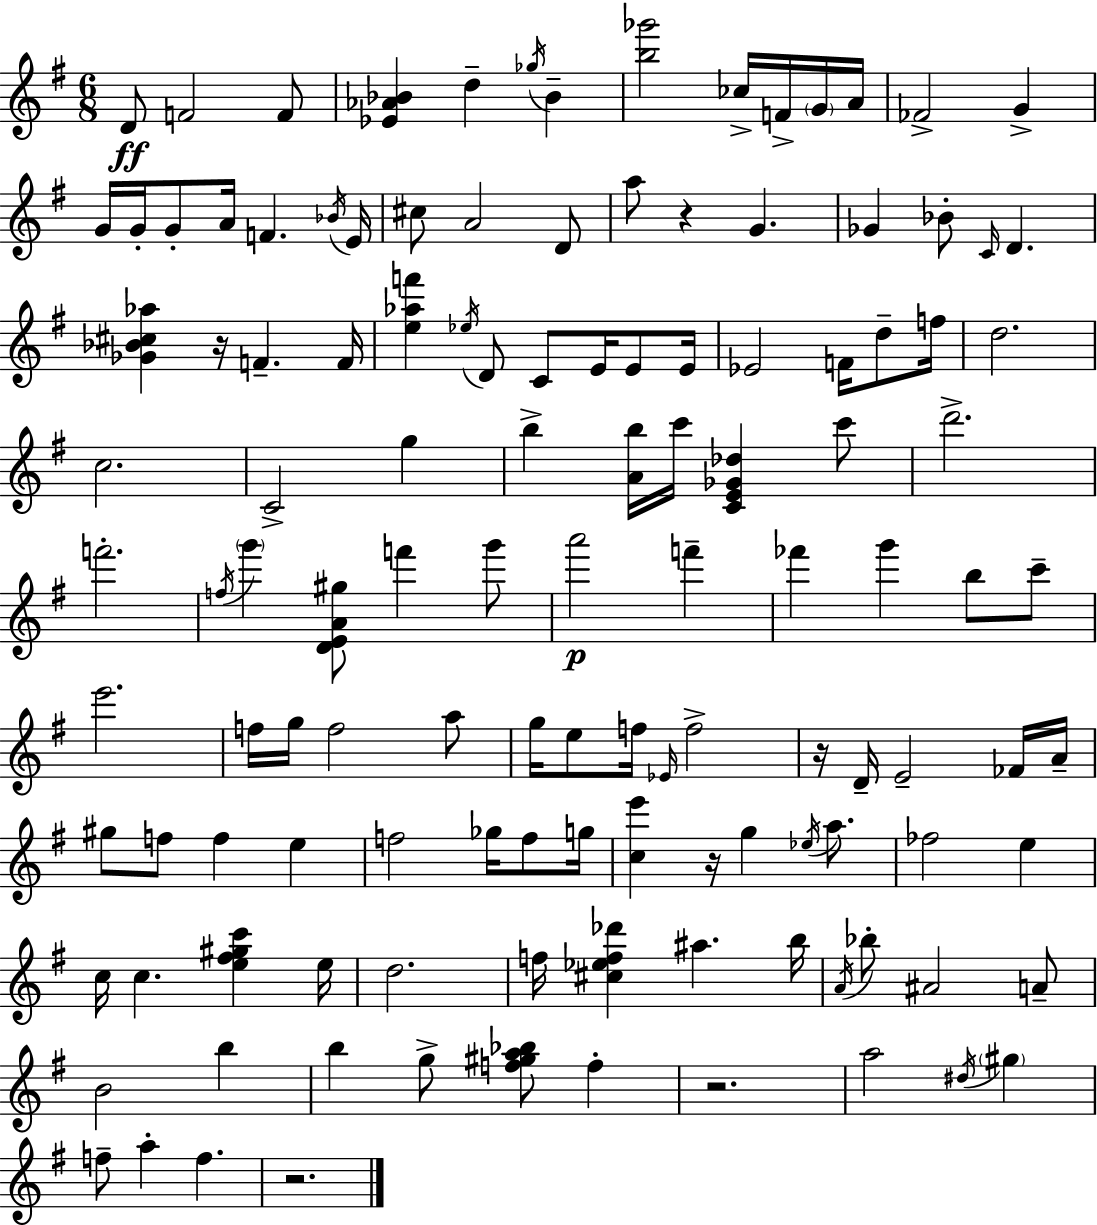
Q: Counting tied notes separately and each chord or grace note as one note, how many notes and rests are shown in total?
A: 125